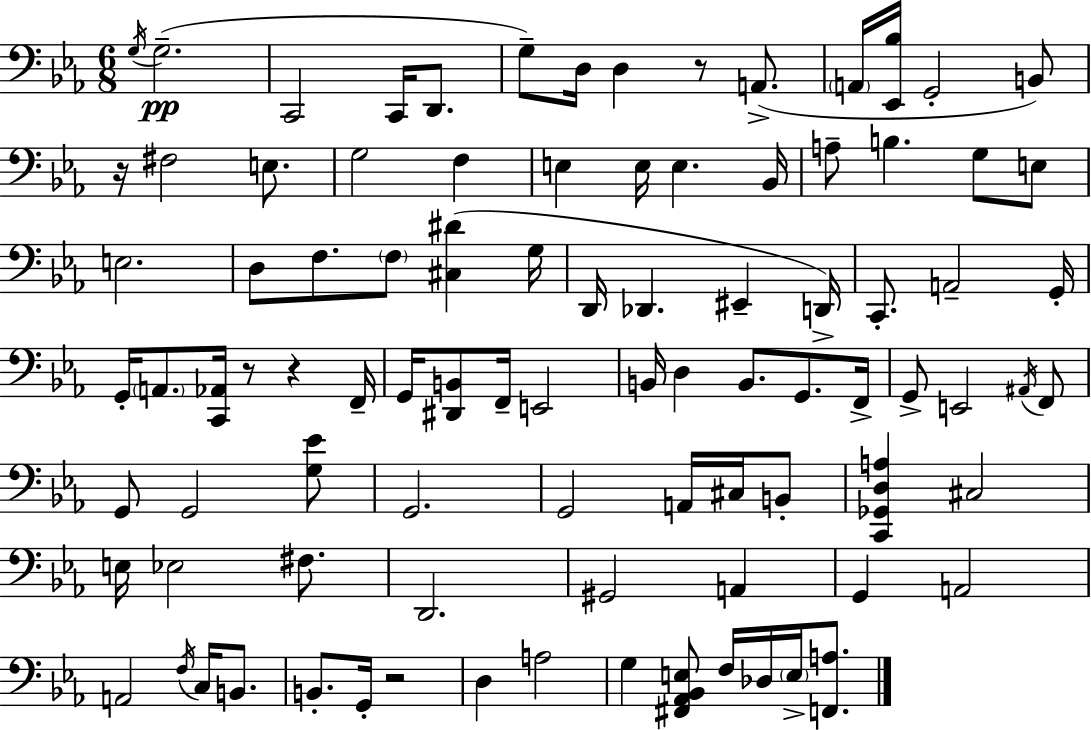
X:1
T:
M:6/8
L:1/8
K:Eb clef=bass
{/G,/2} (!pp!!tenuto!G,6 | C,,4 C,,/2 D,,3/2 | !tenuto!G,) D,/2 D,2 z (!accent!=A,,3/2 | =A,,/2 [E,,B,]/2 .G,,4 =B,,) |
z/2 ^F,4 =E,3/2 | G,4 F,2 | =E,2 =E,/2 =E,3 B,,/2 | !tenuto!=A, =B,3 G, =E, |
=E,6 | D, F,3/2 F, ([^C,^D]2 G,/2 | D,,/2 _D,,3 !tenuto!^E,,2 !accent!=D,,/2) | .C,,3/2 !tenuto!=A,,4 .G,,/2 |
.G,,/2 =A,,3/2 [C,,_A,,]/2 z z2 !tenuto!F,,/2 | G,,/2 [^D,,=B,,] !tenuto!F,,/2 =E,,4 | =B,,/2 D,2 =B,,3/2 G,,3/2 !accent!F,,/2 | !accent!G,, =E,,4 {/^A,,/2} F,, |
G,, G,,4 [G,E] | G,,6 | G,,4 =A,,/2 ^C,/2 .=B,, | [C,,_G,,D,=A,]2 ^C,4 |
=E,/2 _E,4 ^F,3/2 | D,,6 | ^G,,4 =A,,2 | G,,2 =A,,4 |
=A,,4 {/F,/2} C,/2 =B,,3/2 | .=B,,3/2 .G,,/2 z4 | D,2 =A,4 | G,2 [^F,,A,,B,,=E,] =F,/2 _D,/2 !accent!=E,/2 [=F,,=A,]3/2 |]